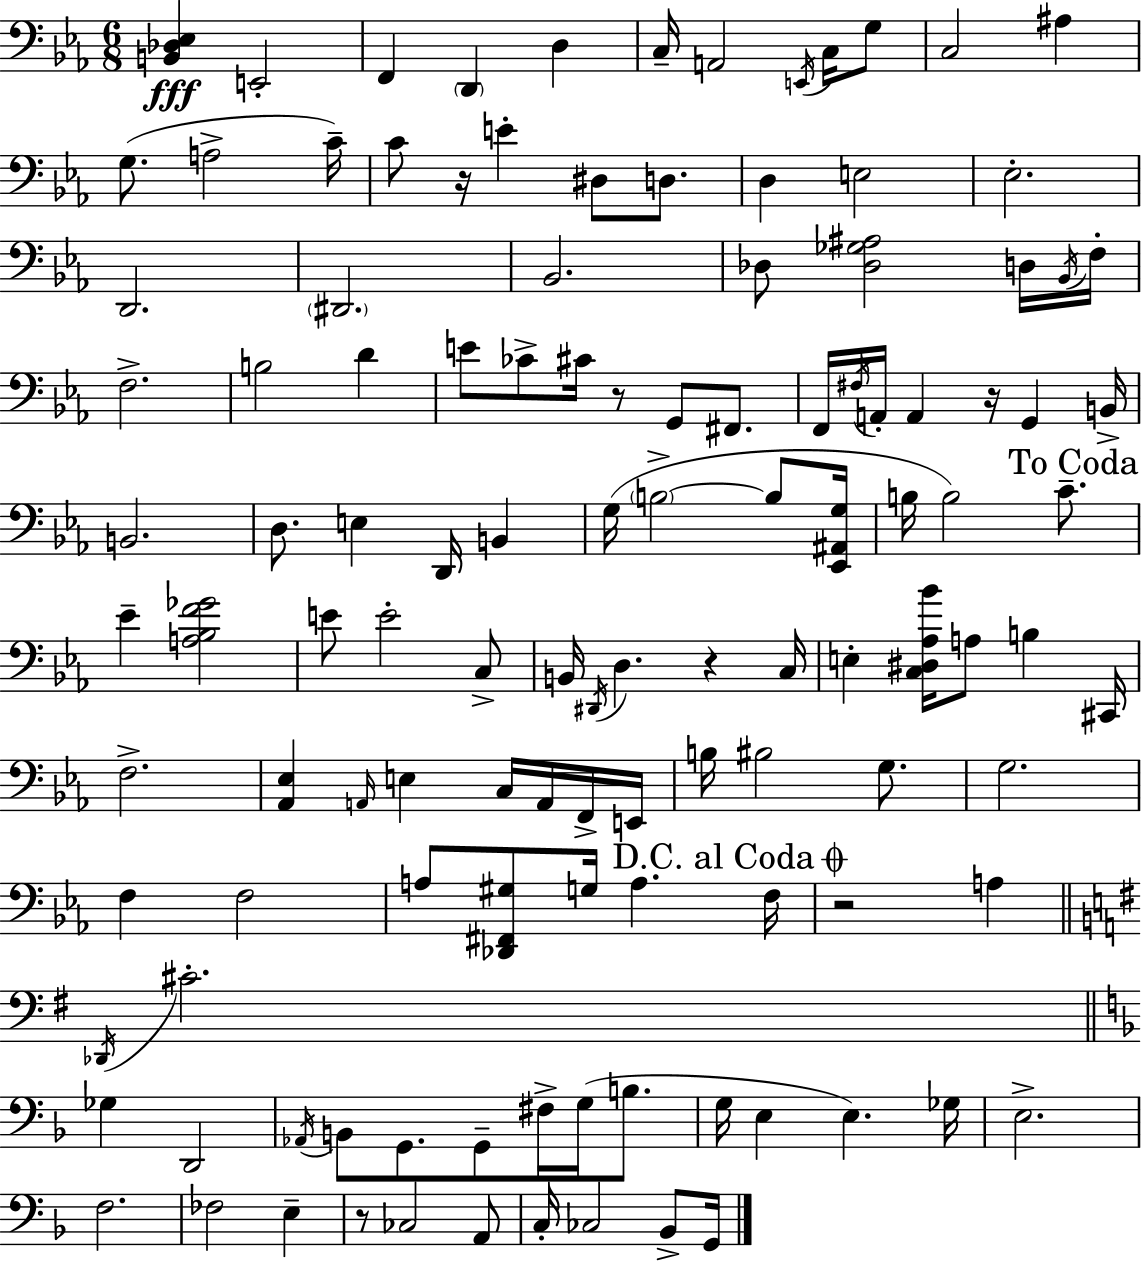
[B2,Db3,Eb3]/q E2/h F2/q D2/q D3/q C3/s A2/h {E2/s} C3/s G3/e C3/h A#3/q G3/e. A3/h C4/s C4/e R/s E4/q D#3/e D3/e. D3/q E3/h Eb3/h. D2/h. D#2/h. Bb2/h. Db3/e [Db3,Gb3,A#3]/h D3/s {Bb2/s} F3/s F3/h. B3/h D4/q E4/e Cb4/e C#4/s R/e G2/e F#2/e. F2/s {F#3/s} A2/s A2/q R/s G2/q B2/s B2/h. D3/e. E3/q D2/s B2/q G3/s B3/h B3/e [Eb2,A#2,G3]/s B3/s B3/h C4/e. Eb4/q [A3,Bb3,F4,Gb4]/h E4/e E4/h C3/e B2/s {D#2/s} D3/q. R/q C3/s E3/q [C3,D#3,Ab3,Bb4]/s A3/e B3/q C#2/s F3/h. [Ab2,Eb3]/q {A2/s} E3/q C3/s A2/s F2/s E2/s B3/s B#3/h G3/e. G3/h. F3/q F3/h A3/e [Db2,F#2,G#3]/e G3/s A3/q. F3/s R/h A3/q {Db2/s} C#4/h. Gb3/q D2/h {Ab2/s} B2/e G2/e. G2/e F#3/s G3/s B3/e. G3/s E3/q E3/q. Gb3/s E3/h. F3/h. Fb3/h E3/q R/e Cb3/h A2/e C3/s Cb3/h Bb2/e G2/s